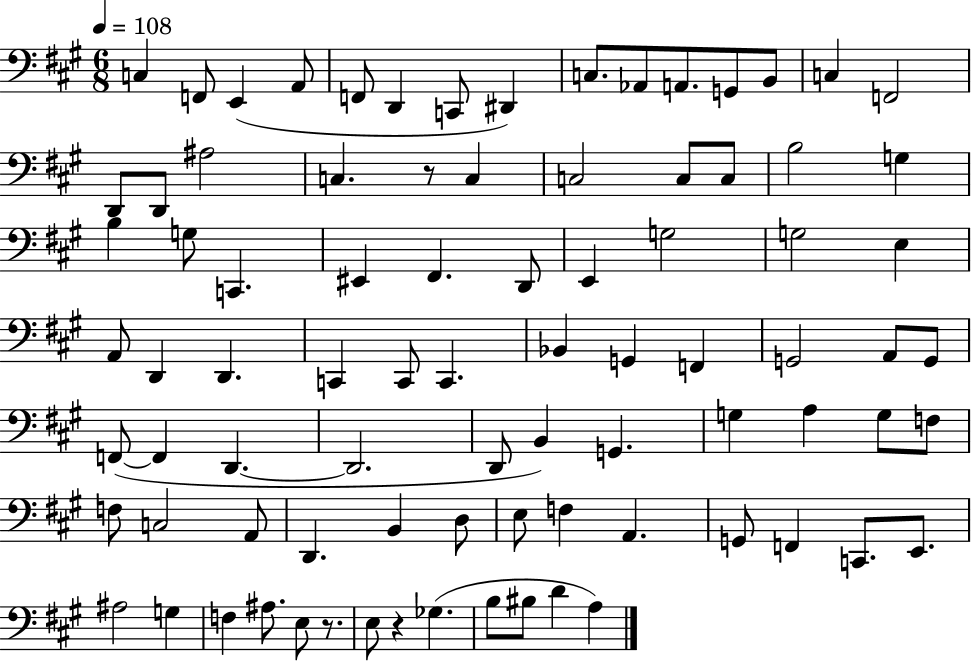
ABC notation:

X:1
T:
M:6/8
L:1/8
Q:1/4=108
K:A clef=bass
=C,2 =F,, (E,,2 A,, | =F,, D,,2 =C,, ^D,,2) | =C,3/2 _A,, =A,,3/2 =G,, B,, | =C,2 =F,,4 |
D,, D,, ^A,4 | =C,3 z =C,2 | =C,4 =C, =C, | B,4 =G,2 |
B,2 =G, =C,,3 | ^E,,2 F,,3 D,, | E,,2 =G,4 | =G,4 E,2 |
A,, D,,2 D,,3 | =C,,2 =C,, =C,,3 | _B,,2 =G,,2 =F,,2 | =G,,4 A,, =G,, |
(=F,,- =F,,2 D,,3- | D,,6 | D,, B,,2) =G,,3 | =G,2 A,2 =G, =F, |
=F, =C,4 A,, | D,,3 B,,2 D, | E, =F,2 A,,3 | =G,, =F,,2 =C,,3/2 E,,3/2 |
^A,4 =G,2 | =F,2 ^A,3/2 E, z3/2 | E, z2 (_G,3 | B, ^B, D2 A,2) |]